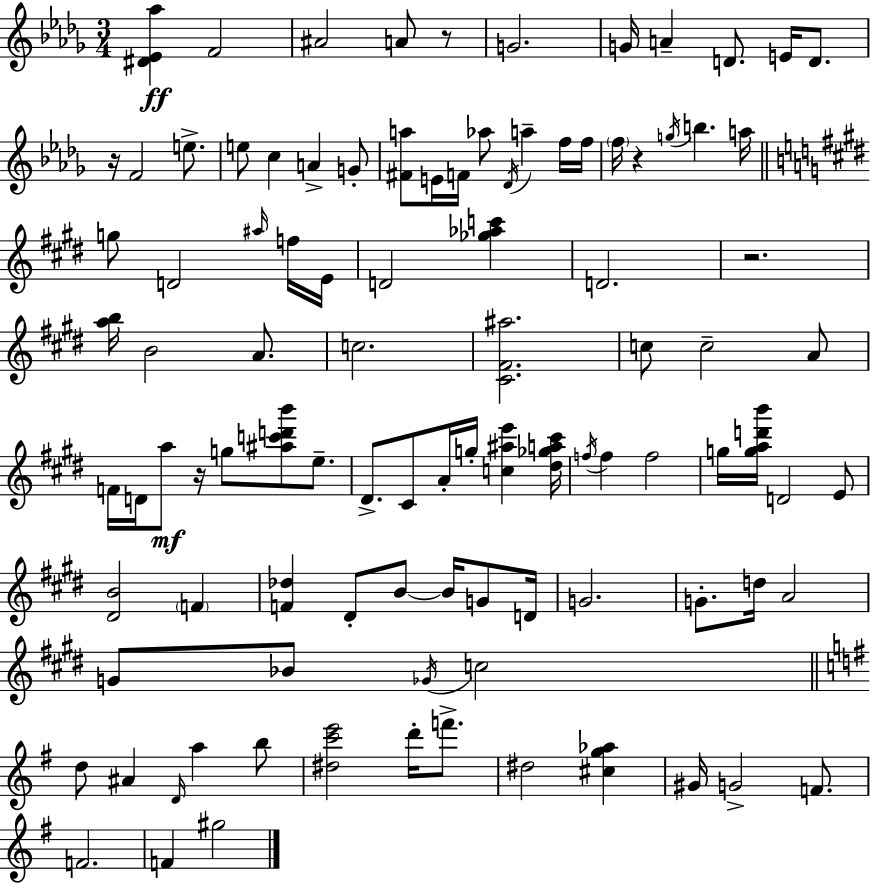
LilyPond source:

{
  \clef treble
  \numericTimeSignature
  \time 3/4
  \key bes \minor
  <dis' ees' aes''>4\ff f'2 | ais'2 a'8 r8 | g'2. | g'16 a'4-- d'8. e'16 d'8. | \break r16 f'2 e''8.-> | e''8 c''4 a'4-> g'8-. | <fis' a''>8 e'16 f'16 aes''8 \acciaccatura { des'16 } a''4-- f''16 f''16 | \parenthesize f''16 r4 \acciaccatura { g''16 } b''4. a''16 | \break \bar "||" \break \key e \major g''8 d'2 \grace { ais''16 } f''16 e'16 | d'2 <ges'' aes'' c'''>4 | d'2. | r2. | \break <a'' b''>16 b'2 a'8. | c''2. | <cis' fis' ais''>2. | c''8 c''2-- a'8 | \break f'16 d'16 a''8\mf r16 g''8 <ais'' c''' d''' b'''>8 e''8.-- | dis'8.-> cis'8 a'16-. g''16-. <c'' ais'' e'''>4 <dis'' ges'' a'' cis'''>16 | \acciaccatura { f''16 } f''4 f''2 | g''16 <g'' a'' d''' b'''>16 d'2 e'8 | \break <dis' b'>2 \parenthesize f'4 | <f' des''>4 dis'8-. b'8~ b'16 g'8 d'16 | g'2. | g'8.-. d''16 a'2 | \break g'8 bes'8 \acciaccatura { ges'16 } c''2 | \bar "||" \break \key g \major d''8 ais'4 \grace { d'16 } a''4 b''8 | <dis'' c''' e'''>2 d'''16-. f'''8.-> | dis''2 <cis'' g'' aes''>4 | gis'16 g'2-> f'8. | \break f'2. | f'4 gis''2 | \bar "|."
}